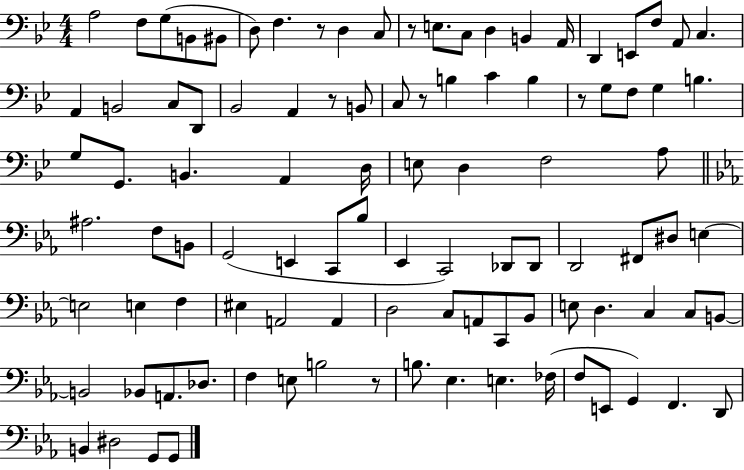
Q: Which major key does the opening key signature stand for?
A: Bb major